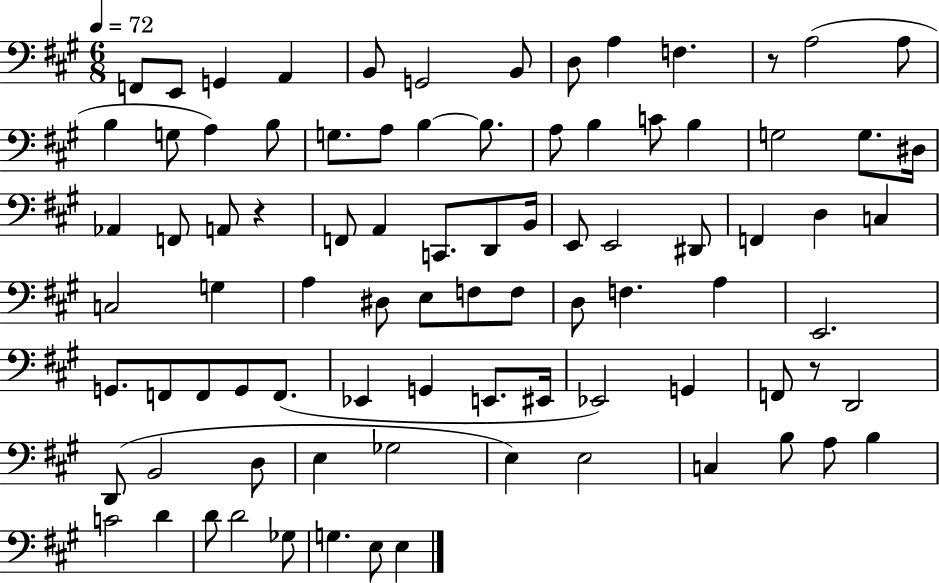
{
  \clef bass
  \numericTimeSignature
  \time 6/8
  \key a \major
  \tempo 4 = 72
  f,8 e,8 g,4 a,4 | b,8 g,2 b,8 | d8 a4 f4. | r8 a2( a8 | \break b4 g8 a4) b8 | g8. a8 b4~ b8. | a8 b4 c'8 b4 | g2 g8. dis16 | \break aes,4 f,8 a,8 r4 | f,8 a,4 c,8. d,8 b,16 | e,8 e,2 dis,8 | f,4 d4 c4 | \break c2 g4 | a4 dis8 e8 f8 f8 | d8 f4. a4 | e,2. | \break g,8. f,8 f,8 g,8 f,8.( | ees,4 g,4 e,8. eis,16 | ees,2) g,4 | f,8 r8 d,2 | \break d,8( b,2 d8 | e4 ges2 | e4) e2 | c4 b8 a8 b4 | \break c'2 d'4 | d'8 d'2 ges8 | g4. e8 e4 | \bar "|."
}